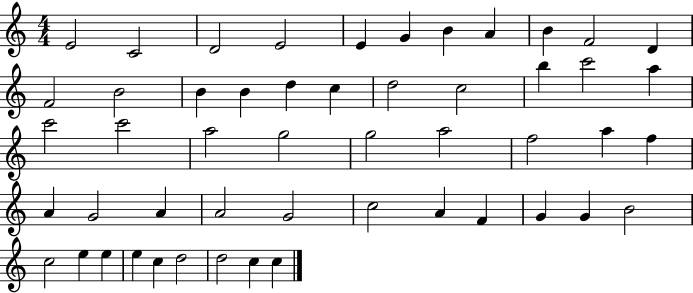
{
  \clef treble
  \numericTimeSignature
  \time 4/4
  \key c \major
  e'2 c'2 | d'2 e'2 | e'4 g'4 b'4 a'4 | b'4 f'2 d'4 | \break f'2 b'2 | b'4 b'4 d''4 c''4 | d''2 c''2 | b''4 c'''2 a''4 | \break c'''2 c'''2 | a''2 g''2 | g''2 a''2 | f''2 a''4 f''4 | \break a'4 g'2 a'4 | a'2 g'2 | c''2 a'4 f'4 | g'4 g'4 b'2 | \break c''2 e''4 e''4 | e''4 c''4 d''2 | d''2 c''4 c''4 | \bar "|."
}